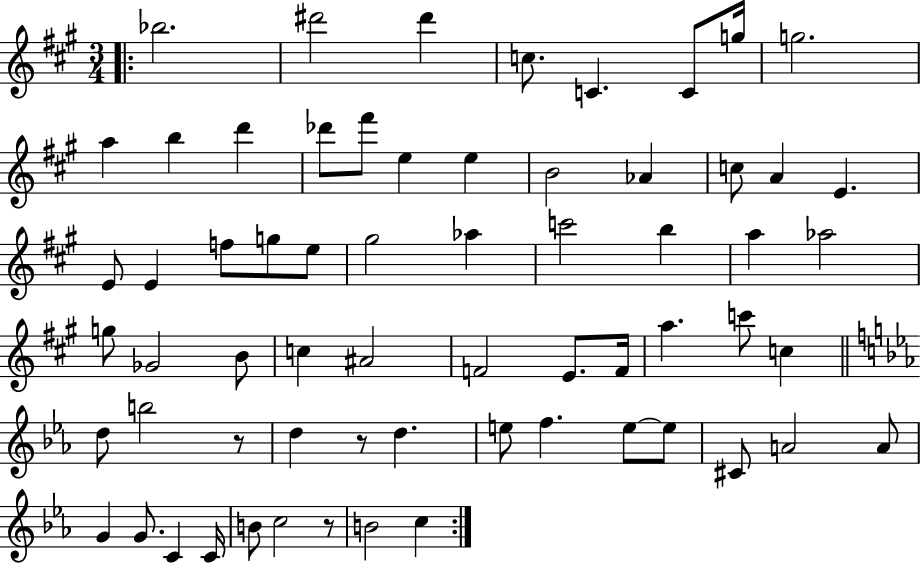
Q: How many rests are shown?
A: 3